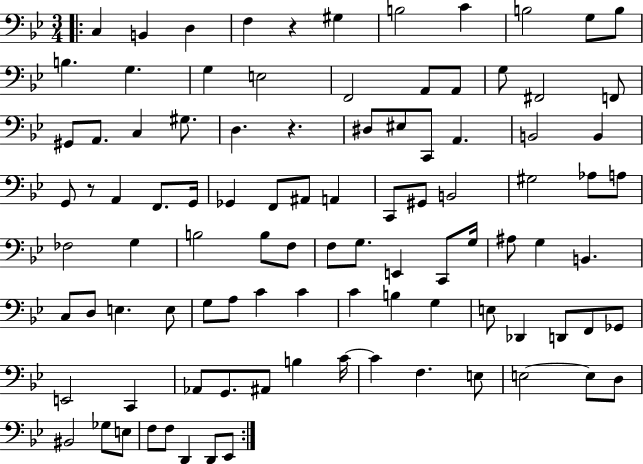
C3/q B2/q D3/q F3/q R/q G#3/q B3/h C4/q B3/h G3/e B3/e B3/q. G3/q. G3/q E3/h F2/h A2/e A2/e G3/e F#2/h F2/e G#2/e A2/e. C3/q G#3/e. D3/q. R/q. D#3/e E#3/e C2/e A2/q. B2/h B2/q G2/e R/e A2/q F2/e. G2/s Gb2/q F2/e A#2/e A2/q C2/e G#2/e B2/h G#3/h Ab3/e A3/e Fb3/h G3/q B3/h B3/e F3/e F3/e G3/e. E2/q C2/e G3/s A#3/e G3/q B2/q. C3/e D3/e E3/q. E3/e G3/e A3/e C4/q C4/q C4/q B3/q G3/q E3/e Db2/q D2/e F2/e Gb2/e E2/h C2/q Ab2/e G2/e. A#2/e B3/q C4/s C4/q F3/q. E3/e E3/h E3/e D3/e B#2/h Gb3/e E3/e F3/e F3/e D2/q D2/e Eb2/e